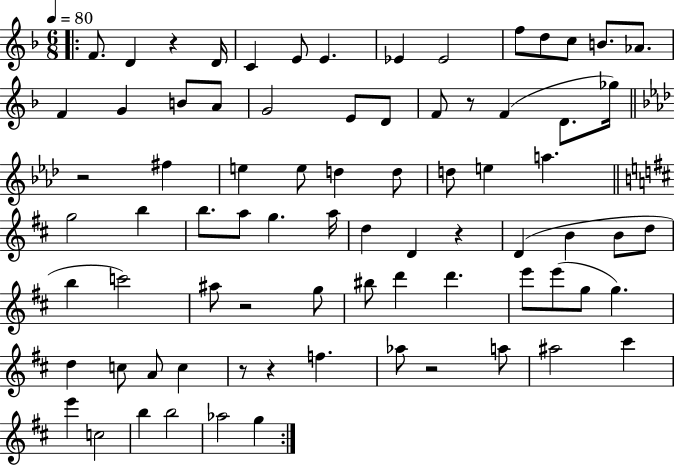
{
  \clef treble
  \numericTimeSignature
  \time 6/8
  \key f \major
  \tempo 4 = 80
  \repeat volta 2 { \bar ".|:" f'8. d'4 r4 d'16 | c'4 e'8 e'4. | ees'4 ees'2 | f''8 d''8 c''8 b'8. aes'8. | \break f'4 g'4 b'8 a'8 | g'2 e'8 d'8 | f'8 r8 f'4( d'8. ges''16) | \bar "||" \break \key aes \major r2 fis''4 | e''4 e''8 d''4 d''8 | d''8 e''4 a''4. | \bar "||" \break \key d \major g''2 b''4 | b''8. a''8 g''4. a''16 | d''4 d'4 r4 | d'4( b'4 b'8 d''8 | \break b''4 c'''2) | ais''8 r2 g''8 | bis''8 d'''4 d'''4. | e'''8 e'''8( g''8 g''4.) | \break d''4 c''8 a'8 c''4 | r8 r4 f''4. | aes''8 r2 a''8 | ais''2 cis'''4 | \break e'''4 c''2 | b''4 b''2 | aes''2 g''4 | }
}